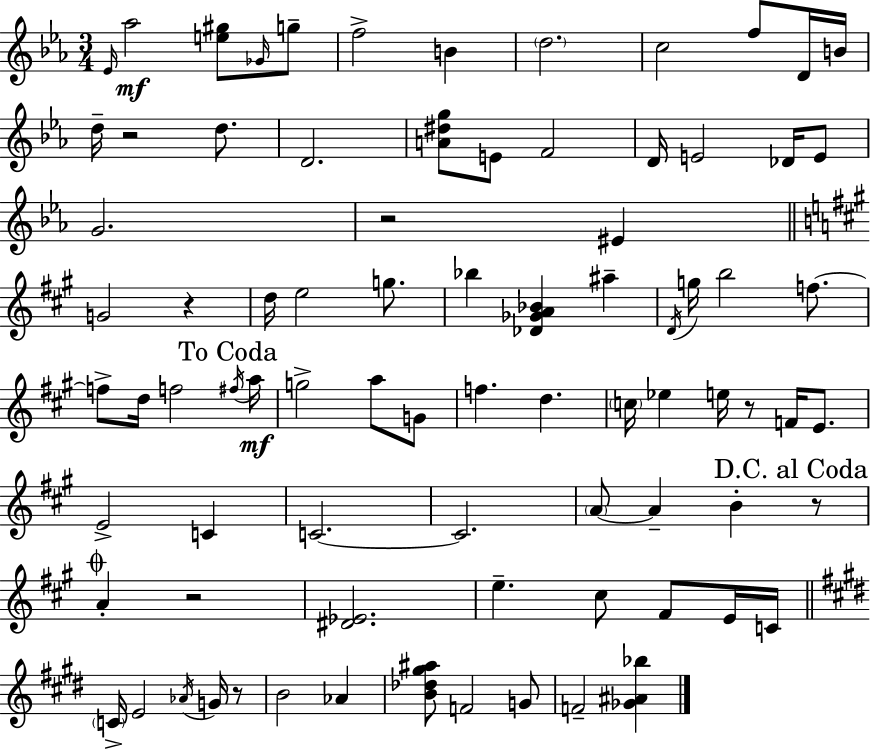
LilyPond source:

{
  \clef treble
  \numericTimeSignature
  \time 3/4
  \key ees \major
  \grace { ees'16 }\mf aes''2 <e'' gis''>8 \grace { ges'16 } g''8-- | f''2-> b'4 | \parenthesize d''2. | c''2 f''8 d'16 b'16 | \break d''16-- r2 d''8. | d'2. | <a' dis'' g''>8 e'8 f'2 | d'16 e'2 des'16 e'8 | \break g'2. | r2 eis'4 | \bar "||" \break \key a \major g'2 r4 | d''16 e''2 g''8. | bes''4 <des' ges' a' bes'>4 ais''4-- | \acciaccatura { d'16 } g''16 b''2 f''8.~ | \break f''8-> d''16 f''2 \acciaccatura { fis''16 }\mf a''16 | \once \override Score.RehearsalMark.break-visibility = #begin-of-line-invisible \once \override Score.RehearsalMark.self-alignment-X = #RIGHT \mark "To Coda" g''2-> a''8 g'8 | f''4. d''4. | \parenthesize c''16 ees''4 e''16 r8 f'16 e'8. | \break e'2-> c'4 | c'2.~ | c'2. | \parenthesize a'8~ a'4-- b'4-. r8 | \break \once \override Score.RehearsalMark.break-visibility = #begin-of-line-invisible \once \override Score.RehearsalMark.self-alignment-X = #RIGHT \mark "D.C. al Coda" <>^\markup { \musicglyph "scripts.coda" } a'4-. r2 | <dis' ees'>2. | e''4.-- cis''8 fis'8 e'16 c'16 | \bar "||" \break \key e \major \parenthesize c'16-> e'2 \acciaccatura { aes'16 } g'16 r8 | b'2 aes'4 | <b' des'' gis'' ais''>8 f'2 g'8 | f'2-- <ges' ais' bes''>4 | \break \bar "|."
}